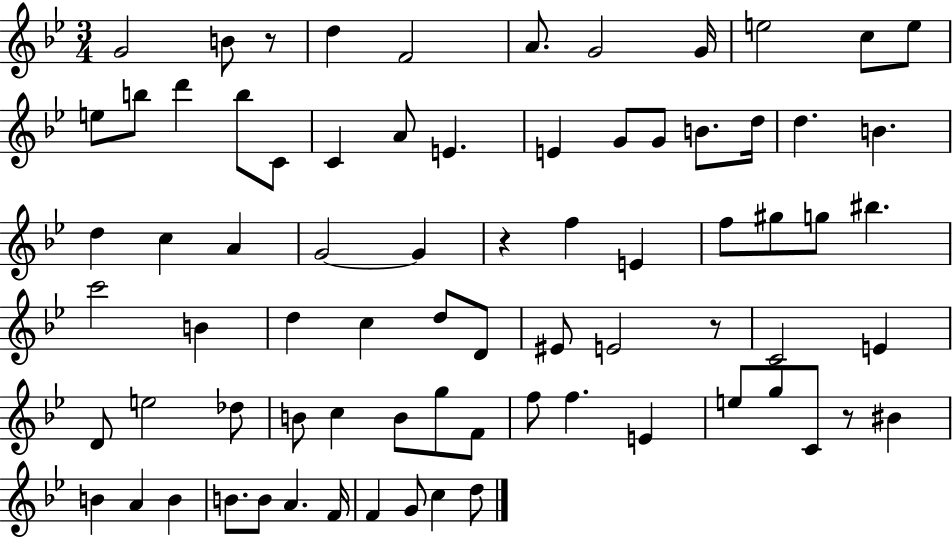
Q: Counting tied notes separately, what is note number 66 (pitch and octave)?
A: B4